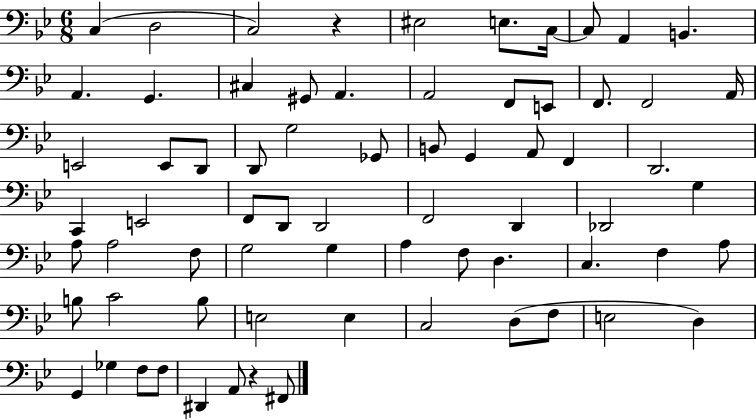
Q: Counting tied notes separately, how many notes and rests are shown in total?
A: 70